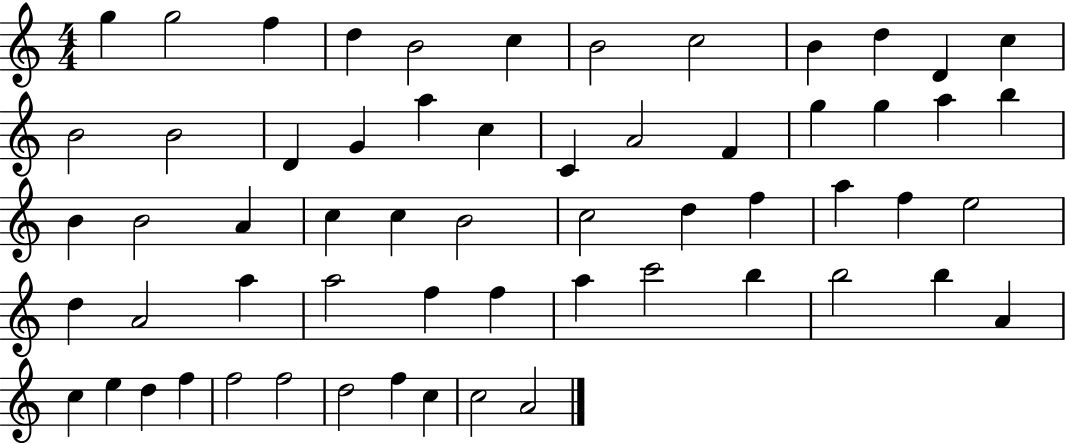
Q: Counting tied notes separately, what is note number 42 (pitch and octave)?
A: F5